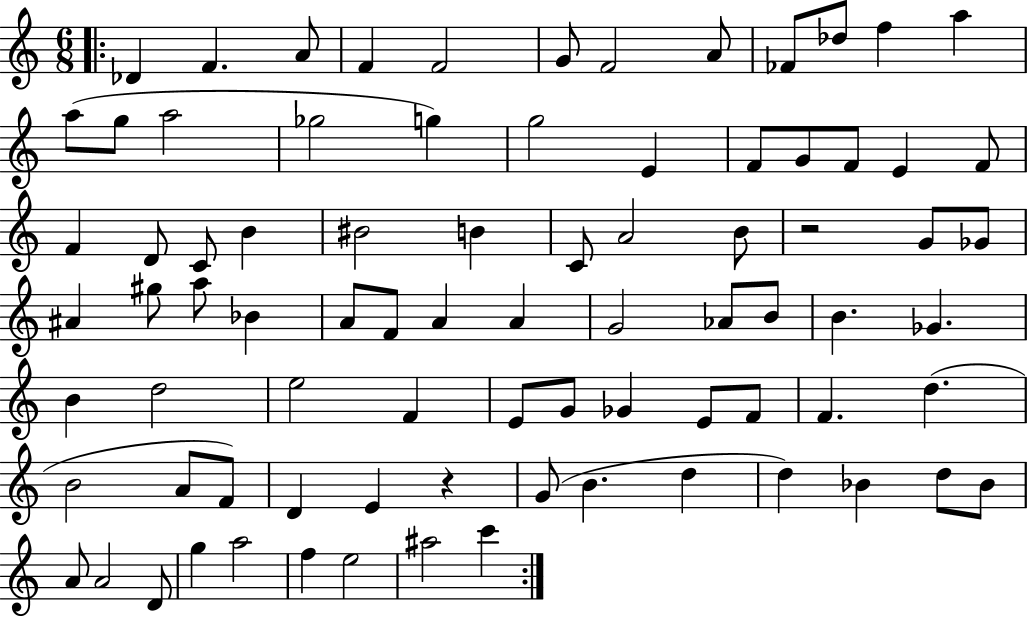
Db4/q F4/q. A4/e F4/q F4/h G4/e F4/h A4/e Fb4/e Db5/e F5/q A5/q A5/e G5/e A5/h Gb5/h G5/q G5/h E4/q F4/e G4/e F4/e E4/q F4/e F4/q D4/e C4/e B4/q B#4/h B4/q C4/e A4/h B4/e R/h G4/e Gb4/e A#4/q G#5/e A5/e Bb4/q A4/e F4/e A4/q A4/q G4/h Ab4/e B4/e B4/q. Gb4/q. B4/q D5/h E5/h F4/q E4/e G4/e Gb4/q E4/e F4/e F4/q. D5/q. B4/h A4/e F4/e D4/q E4/q R/q G4/e B4/q. D5/q D5/q Bb4/q D5/e Bb4/e A4/e A4/h D4/e G5/q A5/h F5/q E5/h A#5/h C6/q